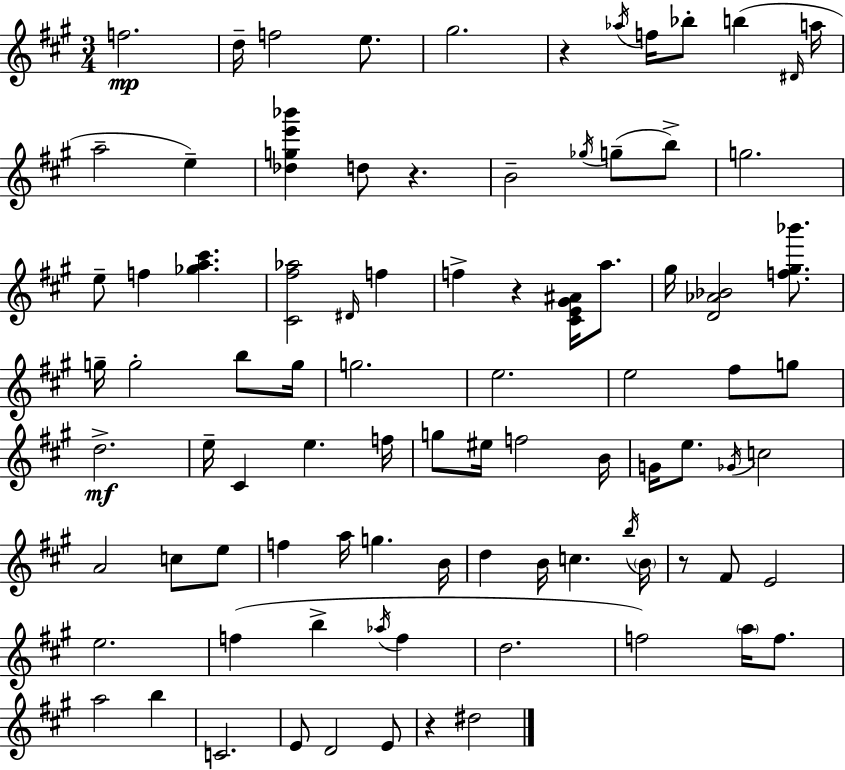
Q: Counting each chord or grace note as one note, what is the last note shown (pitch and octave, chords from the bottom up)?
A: D#5